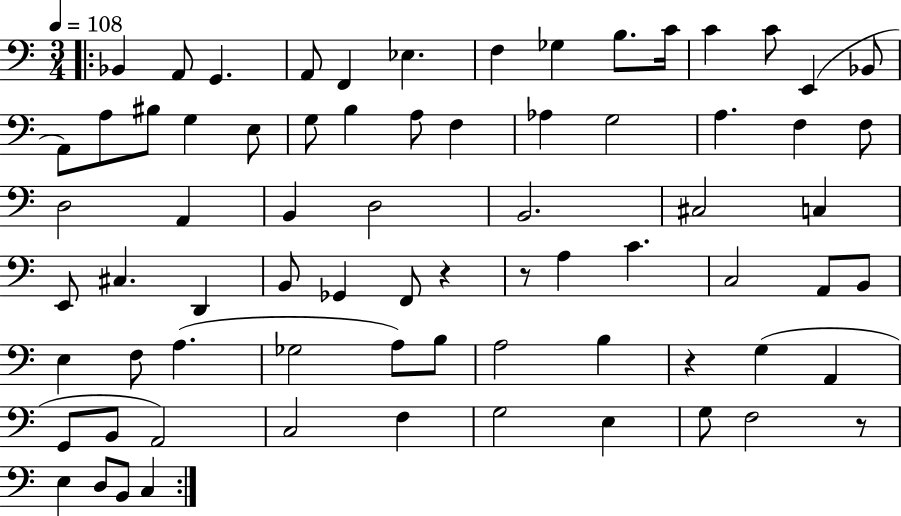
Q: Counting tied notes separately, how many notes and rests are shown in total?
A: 73